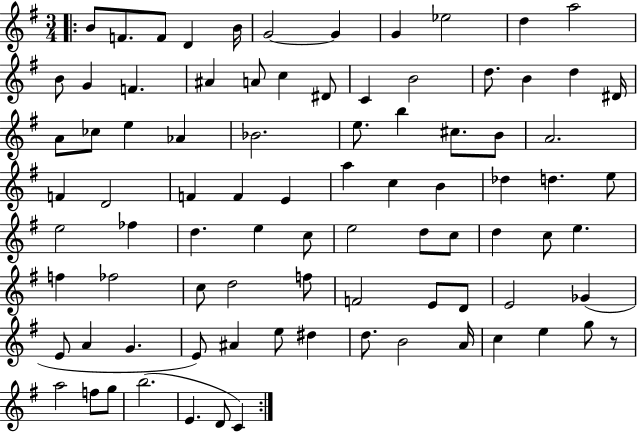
B4/e F4/e. F4/e D4/q B4/s G4/h G4/q G4/q Eb5/h D5/q A5/h B4/e G4/q F4/q. A#4/q A4/e C5/q D#4/e C4/q B4/h D5/e. B4/q D5/q D#4/s A4/e Cb5/e E5/q Ab4/q Bb4/h. E5/e. B5/q C#5/e. B4/e A4/h. F4/q D4/h F4/q F4/q E4/q A5/q C5/q B4/q Db5/q D5/q. E5/e E5/h Fb5/q D5/q. E5/q C5/e E5/h D5/e C5/e D5/q C5/e E5/q. F5/q Fb5/h C5/e D5/h F5/e F4/h E4/e D4/e E4/h Gb4/q E4/e A4/q G4/q. E4/e A#4/q E5/e D#5/q D5/e. B4/h A4/s C5/q E5/q G5/e R/e A5/h F5/e G5/e B5/h. E4/q. D4/e C4/q